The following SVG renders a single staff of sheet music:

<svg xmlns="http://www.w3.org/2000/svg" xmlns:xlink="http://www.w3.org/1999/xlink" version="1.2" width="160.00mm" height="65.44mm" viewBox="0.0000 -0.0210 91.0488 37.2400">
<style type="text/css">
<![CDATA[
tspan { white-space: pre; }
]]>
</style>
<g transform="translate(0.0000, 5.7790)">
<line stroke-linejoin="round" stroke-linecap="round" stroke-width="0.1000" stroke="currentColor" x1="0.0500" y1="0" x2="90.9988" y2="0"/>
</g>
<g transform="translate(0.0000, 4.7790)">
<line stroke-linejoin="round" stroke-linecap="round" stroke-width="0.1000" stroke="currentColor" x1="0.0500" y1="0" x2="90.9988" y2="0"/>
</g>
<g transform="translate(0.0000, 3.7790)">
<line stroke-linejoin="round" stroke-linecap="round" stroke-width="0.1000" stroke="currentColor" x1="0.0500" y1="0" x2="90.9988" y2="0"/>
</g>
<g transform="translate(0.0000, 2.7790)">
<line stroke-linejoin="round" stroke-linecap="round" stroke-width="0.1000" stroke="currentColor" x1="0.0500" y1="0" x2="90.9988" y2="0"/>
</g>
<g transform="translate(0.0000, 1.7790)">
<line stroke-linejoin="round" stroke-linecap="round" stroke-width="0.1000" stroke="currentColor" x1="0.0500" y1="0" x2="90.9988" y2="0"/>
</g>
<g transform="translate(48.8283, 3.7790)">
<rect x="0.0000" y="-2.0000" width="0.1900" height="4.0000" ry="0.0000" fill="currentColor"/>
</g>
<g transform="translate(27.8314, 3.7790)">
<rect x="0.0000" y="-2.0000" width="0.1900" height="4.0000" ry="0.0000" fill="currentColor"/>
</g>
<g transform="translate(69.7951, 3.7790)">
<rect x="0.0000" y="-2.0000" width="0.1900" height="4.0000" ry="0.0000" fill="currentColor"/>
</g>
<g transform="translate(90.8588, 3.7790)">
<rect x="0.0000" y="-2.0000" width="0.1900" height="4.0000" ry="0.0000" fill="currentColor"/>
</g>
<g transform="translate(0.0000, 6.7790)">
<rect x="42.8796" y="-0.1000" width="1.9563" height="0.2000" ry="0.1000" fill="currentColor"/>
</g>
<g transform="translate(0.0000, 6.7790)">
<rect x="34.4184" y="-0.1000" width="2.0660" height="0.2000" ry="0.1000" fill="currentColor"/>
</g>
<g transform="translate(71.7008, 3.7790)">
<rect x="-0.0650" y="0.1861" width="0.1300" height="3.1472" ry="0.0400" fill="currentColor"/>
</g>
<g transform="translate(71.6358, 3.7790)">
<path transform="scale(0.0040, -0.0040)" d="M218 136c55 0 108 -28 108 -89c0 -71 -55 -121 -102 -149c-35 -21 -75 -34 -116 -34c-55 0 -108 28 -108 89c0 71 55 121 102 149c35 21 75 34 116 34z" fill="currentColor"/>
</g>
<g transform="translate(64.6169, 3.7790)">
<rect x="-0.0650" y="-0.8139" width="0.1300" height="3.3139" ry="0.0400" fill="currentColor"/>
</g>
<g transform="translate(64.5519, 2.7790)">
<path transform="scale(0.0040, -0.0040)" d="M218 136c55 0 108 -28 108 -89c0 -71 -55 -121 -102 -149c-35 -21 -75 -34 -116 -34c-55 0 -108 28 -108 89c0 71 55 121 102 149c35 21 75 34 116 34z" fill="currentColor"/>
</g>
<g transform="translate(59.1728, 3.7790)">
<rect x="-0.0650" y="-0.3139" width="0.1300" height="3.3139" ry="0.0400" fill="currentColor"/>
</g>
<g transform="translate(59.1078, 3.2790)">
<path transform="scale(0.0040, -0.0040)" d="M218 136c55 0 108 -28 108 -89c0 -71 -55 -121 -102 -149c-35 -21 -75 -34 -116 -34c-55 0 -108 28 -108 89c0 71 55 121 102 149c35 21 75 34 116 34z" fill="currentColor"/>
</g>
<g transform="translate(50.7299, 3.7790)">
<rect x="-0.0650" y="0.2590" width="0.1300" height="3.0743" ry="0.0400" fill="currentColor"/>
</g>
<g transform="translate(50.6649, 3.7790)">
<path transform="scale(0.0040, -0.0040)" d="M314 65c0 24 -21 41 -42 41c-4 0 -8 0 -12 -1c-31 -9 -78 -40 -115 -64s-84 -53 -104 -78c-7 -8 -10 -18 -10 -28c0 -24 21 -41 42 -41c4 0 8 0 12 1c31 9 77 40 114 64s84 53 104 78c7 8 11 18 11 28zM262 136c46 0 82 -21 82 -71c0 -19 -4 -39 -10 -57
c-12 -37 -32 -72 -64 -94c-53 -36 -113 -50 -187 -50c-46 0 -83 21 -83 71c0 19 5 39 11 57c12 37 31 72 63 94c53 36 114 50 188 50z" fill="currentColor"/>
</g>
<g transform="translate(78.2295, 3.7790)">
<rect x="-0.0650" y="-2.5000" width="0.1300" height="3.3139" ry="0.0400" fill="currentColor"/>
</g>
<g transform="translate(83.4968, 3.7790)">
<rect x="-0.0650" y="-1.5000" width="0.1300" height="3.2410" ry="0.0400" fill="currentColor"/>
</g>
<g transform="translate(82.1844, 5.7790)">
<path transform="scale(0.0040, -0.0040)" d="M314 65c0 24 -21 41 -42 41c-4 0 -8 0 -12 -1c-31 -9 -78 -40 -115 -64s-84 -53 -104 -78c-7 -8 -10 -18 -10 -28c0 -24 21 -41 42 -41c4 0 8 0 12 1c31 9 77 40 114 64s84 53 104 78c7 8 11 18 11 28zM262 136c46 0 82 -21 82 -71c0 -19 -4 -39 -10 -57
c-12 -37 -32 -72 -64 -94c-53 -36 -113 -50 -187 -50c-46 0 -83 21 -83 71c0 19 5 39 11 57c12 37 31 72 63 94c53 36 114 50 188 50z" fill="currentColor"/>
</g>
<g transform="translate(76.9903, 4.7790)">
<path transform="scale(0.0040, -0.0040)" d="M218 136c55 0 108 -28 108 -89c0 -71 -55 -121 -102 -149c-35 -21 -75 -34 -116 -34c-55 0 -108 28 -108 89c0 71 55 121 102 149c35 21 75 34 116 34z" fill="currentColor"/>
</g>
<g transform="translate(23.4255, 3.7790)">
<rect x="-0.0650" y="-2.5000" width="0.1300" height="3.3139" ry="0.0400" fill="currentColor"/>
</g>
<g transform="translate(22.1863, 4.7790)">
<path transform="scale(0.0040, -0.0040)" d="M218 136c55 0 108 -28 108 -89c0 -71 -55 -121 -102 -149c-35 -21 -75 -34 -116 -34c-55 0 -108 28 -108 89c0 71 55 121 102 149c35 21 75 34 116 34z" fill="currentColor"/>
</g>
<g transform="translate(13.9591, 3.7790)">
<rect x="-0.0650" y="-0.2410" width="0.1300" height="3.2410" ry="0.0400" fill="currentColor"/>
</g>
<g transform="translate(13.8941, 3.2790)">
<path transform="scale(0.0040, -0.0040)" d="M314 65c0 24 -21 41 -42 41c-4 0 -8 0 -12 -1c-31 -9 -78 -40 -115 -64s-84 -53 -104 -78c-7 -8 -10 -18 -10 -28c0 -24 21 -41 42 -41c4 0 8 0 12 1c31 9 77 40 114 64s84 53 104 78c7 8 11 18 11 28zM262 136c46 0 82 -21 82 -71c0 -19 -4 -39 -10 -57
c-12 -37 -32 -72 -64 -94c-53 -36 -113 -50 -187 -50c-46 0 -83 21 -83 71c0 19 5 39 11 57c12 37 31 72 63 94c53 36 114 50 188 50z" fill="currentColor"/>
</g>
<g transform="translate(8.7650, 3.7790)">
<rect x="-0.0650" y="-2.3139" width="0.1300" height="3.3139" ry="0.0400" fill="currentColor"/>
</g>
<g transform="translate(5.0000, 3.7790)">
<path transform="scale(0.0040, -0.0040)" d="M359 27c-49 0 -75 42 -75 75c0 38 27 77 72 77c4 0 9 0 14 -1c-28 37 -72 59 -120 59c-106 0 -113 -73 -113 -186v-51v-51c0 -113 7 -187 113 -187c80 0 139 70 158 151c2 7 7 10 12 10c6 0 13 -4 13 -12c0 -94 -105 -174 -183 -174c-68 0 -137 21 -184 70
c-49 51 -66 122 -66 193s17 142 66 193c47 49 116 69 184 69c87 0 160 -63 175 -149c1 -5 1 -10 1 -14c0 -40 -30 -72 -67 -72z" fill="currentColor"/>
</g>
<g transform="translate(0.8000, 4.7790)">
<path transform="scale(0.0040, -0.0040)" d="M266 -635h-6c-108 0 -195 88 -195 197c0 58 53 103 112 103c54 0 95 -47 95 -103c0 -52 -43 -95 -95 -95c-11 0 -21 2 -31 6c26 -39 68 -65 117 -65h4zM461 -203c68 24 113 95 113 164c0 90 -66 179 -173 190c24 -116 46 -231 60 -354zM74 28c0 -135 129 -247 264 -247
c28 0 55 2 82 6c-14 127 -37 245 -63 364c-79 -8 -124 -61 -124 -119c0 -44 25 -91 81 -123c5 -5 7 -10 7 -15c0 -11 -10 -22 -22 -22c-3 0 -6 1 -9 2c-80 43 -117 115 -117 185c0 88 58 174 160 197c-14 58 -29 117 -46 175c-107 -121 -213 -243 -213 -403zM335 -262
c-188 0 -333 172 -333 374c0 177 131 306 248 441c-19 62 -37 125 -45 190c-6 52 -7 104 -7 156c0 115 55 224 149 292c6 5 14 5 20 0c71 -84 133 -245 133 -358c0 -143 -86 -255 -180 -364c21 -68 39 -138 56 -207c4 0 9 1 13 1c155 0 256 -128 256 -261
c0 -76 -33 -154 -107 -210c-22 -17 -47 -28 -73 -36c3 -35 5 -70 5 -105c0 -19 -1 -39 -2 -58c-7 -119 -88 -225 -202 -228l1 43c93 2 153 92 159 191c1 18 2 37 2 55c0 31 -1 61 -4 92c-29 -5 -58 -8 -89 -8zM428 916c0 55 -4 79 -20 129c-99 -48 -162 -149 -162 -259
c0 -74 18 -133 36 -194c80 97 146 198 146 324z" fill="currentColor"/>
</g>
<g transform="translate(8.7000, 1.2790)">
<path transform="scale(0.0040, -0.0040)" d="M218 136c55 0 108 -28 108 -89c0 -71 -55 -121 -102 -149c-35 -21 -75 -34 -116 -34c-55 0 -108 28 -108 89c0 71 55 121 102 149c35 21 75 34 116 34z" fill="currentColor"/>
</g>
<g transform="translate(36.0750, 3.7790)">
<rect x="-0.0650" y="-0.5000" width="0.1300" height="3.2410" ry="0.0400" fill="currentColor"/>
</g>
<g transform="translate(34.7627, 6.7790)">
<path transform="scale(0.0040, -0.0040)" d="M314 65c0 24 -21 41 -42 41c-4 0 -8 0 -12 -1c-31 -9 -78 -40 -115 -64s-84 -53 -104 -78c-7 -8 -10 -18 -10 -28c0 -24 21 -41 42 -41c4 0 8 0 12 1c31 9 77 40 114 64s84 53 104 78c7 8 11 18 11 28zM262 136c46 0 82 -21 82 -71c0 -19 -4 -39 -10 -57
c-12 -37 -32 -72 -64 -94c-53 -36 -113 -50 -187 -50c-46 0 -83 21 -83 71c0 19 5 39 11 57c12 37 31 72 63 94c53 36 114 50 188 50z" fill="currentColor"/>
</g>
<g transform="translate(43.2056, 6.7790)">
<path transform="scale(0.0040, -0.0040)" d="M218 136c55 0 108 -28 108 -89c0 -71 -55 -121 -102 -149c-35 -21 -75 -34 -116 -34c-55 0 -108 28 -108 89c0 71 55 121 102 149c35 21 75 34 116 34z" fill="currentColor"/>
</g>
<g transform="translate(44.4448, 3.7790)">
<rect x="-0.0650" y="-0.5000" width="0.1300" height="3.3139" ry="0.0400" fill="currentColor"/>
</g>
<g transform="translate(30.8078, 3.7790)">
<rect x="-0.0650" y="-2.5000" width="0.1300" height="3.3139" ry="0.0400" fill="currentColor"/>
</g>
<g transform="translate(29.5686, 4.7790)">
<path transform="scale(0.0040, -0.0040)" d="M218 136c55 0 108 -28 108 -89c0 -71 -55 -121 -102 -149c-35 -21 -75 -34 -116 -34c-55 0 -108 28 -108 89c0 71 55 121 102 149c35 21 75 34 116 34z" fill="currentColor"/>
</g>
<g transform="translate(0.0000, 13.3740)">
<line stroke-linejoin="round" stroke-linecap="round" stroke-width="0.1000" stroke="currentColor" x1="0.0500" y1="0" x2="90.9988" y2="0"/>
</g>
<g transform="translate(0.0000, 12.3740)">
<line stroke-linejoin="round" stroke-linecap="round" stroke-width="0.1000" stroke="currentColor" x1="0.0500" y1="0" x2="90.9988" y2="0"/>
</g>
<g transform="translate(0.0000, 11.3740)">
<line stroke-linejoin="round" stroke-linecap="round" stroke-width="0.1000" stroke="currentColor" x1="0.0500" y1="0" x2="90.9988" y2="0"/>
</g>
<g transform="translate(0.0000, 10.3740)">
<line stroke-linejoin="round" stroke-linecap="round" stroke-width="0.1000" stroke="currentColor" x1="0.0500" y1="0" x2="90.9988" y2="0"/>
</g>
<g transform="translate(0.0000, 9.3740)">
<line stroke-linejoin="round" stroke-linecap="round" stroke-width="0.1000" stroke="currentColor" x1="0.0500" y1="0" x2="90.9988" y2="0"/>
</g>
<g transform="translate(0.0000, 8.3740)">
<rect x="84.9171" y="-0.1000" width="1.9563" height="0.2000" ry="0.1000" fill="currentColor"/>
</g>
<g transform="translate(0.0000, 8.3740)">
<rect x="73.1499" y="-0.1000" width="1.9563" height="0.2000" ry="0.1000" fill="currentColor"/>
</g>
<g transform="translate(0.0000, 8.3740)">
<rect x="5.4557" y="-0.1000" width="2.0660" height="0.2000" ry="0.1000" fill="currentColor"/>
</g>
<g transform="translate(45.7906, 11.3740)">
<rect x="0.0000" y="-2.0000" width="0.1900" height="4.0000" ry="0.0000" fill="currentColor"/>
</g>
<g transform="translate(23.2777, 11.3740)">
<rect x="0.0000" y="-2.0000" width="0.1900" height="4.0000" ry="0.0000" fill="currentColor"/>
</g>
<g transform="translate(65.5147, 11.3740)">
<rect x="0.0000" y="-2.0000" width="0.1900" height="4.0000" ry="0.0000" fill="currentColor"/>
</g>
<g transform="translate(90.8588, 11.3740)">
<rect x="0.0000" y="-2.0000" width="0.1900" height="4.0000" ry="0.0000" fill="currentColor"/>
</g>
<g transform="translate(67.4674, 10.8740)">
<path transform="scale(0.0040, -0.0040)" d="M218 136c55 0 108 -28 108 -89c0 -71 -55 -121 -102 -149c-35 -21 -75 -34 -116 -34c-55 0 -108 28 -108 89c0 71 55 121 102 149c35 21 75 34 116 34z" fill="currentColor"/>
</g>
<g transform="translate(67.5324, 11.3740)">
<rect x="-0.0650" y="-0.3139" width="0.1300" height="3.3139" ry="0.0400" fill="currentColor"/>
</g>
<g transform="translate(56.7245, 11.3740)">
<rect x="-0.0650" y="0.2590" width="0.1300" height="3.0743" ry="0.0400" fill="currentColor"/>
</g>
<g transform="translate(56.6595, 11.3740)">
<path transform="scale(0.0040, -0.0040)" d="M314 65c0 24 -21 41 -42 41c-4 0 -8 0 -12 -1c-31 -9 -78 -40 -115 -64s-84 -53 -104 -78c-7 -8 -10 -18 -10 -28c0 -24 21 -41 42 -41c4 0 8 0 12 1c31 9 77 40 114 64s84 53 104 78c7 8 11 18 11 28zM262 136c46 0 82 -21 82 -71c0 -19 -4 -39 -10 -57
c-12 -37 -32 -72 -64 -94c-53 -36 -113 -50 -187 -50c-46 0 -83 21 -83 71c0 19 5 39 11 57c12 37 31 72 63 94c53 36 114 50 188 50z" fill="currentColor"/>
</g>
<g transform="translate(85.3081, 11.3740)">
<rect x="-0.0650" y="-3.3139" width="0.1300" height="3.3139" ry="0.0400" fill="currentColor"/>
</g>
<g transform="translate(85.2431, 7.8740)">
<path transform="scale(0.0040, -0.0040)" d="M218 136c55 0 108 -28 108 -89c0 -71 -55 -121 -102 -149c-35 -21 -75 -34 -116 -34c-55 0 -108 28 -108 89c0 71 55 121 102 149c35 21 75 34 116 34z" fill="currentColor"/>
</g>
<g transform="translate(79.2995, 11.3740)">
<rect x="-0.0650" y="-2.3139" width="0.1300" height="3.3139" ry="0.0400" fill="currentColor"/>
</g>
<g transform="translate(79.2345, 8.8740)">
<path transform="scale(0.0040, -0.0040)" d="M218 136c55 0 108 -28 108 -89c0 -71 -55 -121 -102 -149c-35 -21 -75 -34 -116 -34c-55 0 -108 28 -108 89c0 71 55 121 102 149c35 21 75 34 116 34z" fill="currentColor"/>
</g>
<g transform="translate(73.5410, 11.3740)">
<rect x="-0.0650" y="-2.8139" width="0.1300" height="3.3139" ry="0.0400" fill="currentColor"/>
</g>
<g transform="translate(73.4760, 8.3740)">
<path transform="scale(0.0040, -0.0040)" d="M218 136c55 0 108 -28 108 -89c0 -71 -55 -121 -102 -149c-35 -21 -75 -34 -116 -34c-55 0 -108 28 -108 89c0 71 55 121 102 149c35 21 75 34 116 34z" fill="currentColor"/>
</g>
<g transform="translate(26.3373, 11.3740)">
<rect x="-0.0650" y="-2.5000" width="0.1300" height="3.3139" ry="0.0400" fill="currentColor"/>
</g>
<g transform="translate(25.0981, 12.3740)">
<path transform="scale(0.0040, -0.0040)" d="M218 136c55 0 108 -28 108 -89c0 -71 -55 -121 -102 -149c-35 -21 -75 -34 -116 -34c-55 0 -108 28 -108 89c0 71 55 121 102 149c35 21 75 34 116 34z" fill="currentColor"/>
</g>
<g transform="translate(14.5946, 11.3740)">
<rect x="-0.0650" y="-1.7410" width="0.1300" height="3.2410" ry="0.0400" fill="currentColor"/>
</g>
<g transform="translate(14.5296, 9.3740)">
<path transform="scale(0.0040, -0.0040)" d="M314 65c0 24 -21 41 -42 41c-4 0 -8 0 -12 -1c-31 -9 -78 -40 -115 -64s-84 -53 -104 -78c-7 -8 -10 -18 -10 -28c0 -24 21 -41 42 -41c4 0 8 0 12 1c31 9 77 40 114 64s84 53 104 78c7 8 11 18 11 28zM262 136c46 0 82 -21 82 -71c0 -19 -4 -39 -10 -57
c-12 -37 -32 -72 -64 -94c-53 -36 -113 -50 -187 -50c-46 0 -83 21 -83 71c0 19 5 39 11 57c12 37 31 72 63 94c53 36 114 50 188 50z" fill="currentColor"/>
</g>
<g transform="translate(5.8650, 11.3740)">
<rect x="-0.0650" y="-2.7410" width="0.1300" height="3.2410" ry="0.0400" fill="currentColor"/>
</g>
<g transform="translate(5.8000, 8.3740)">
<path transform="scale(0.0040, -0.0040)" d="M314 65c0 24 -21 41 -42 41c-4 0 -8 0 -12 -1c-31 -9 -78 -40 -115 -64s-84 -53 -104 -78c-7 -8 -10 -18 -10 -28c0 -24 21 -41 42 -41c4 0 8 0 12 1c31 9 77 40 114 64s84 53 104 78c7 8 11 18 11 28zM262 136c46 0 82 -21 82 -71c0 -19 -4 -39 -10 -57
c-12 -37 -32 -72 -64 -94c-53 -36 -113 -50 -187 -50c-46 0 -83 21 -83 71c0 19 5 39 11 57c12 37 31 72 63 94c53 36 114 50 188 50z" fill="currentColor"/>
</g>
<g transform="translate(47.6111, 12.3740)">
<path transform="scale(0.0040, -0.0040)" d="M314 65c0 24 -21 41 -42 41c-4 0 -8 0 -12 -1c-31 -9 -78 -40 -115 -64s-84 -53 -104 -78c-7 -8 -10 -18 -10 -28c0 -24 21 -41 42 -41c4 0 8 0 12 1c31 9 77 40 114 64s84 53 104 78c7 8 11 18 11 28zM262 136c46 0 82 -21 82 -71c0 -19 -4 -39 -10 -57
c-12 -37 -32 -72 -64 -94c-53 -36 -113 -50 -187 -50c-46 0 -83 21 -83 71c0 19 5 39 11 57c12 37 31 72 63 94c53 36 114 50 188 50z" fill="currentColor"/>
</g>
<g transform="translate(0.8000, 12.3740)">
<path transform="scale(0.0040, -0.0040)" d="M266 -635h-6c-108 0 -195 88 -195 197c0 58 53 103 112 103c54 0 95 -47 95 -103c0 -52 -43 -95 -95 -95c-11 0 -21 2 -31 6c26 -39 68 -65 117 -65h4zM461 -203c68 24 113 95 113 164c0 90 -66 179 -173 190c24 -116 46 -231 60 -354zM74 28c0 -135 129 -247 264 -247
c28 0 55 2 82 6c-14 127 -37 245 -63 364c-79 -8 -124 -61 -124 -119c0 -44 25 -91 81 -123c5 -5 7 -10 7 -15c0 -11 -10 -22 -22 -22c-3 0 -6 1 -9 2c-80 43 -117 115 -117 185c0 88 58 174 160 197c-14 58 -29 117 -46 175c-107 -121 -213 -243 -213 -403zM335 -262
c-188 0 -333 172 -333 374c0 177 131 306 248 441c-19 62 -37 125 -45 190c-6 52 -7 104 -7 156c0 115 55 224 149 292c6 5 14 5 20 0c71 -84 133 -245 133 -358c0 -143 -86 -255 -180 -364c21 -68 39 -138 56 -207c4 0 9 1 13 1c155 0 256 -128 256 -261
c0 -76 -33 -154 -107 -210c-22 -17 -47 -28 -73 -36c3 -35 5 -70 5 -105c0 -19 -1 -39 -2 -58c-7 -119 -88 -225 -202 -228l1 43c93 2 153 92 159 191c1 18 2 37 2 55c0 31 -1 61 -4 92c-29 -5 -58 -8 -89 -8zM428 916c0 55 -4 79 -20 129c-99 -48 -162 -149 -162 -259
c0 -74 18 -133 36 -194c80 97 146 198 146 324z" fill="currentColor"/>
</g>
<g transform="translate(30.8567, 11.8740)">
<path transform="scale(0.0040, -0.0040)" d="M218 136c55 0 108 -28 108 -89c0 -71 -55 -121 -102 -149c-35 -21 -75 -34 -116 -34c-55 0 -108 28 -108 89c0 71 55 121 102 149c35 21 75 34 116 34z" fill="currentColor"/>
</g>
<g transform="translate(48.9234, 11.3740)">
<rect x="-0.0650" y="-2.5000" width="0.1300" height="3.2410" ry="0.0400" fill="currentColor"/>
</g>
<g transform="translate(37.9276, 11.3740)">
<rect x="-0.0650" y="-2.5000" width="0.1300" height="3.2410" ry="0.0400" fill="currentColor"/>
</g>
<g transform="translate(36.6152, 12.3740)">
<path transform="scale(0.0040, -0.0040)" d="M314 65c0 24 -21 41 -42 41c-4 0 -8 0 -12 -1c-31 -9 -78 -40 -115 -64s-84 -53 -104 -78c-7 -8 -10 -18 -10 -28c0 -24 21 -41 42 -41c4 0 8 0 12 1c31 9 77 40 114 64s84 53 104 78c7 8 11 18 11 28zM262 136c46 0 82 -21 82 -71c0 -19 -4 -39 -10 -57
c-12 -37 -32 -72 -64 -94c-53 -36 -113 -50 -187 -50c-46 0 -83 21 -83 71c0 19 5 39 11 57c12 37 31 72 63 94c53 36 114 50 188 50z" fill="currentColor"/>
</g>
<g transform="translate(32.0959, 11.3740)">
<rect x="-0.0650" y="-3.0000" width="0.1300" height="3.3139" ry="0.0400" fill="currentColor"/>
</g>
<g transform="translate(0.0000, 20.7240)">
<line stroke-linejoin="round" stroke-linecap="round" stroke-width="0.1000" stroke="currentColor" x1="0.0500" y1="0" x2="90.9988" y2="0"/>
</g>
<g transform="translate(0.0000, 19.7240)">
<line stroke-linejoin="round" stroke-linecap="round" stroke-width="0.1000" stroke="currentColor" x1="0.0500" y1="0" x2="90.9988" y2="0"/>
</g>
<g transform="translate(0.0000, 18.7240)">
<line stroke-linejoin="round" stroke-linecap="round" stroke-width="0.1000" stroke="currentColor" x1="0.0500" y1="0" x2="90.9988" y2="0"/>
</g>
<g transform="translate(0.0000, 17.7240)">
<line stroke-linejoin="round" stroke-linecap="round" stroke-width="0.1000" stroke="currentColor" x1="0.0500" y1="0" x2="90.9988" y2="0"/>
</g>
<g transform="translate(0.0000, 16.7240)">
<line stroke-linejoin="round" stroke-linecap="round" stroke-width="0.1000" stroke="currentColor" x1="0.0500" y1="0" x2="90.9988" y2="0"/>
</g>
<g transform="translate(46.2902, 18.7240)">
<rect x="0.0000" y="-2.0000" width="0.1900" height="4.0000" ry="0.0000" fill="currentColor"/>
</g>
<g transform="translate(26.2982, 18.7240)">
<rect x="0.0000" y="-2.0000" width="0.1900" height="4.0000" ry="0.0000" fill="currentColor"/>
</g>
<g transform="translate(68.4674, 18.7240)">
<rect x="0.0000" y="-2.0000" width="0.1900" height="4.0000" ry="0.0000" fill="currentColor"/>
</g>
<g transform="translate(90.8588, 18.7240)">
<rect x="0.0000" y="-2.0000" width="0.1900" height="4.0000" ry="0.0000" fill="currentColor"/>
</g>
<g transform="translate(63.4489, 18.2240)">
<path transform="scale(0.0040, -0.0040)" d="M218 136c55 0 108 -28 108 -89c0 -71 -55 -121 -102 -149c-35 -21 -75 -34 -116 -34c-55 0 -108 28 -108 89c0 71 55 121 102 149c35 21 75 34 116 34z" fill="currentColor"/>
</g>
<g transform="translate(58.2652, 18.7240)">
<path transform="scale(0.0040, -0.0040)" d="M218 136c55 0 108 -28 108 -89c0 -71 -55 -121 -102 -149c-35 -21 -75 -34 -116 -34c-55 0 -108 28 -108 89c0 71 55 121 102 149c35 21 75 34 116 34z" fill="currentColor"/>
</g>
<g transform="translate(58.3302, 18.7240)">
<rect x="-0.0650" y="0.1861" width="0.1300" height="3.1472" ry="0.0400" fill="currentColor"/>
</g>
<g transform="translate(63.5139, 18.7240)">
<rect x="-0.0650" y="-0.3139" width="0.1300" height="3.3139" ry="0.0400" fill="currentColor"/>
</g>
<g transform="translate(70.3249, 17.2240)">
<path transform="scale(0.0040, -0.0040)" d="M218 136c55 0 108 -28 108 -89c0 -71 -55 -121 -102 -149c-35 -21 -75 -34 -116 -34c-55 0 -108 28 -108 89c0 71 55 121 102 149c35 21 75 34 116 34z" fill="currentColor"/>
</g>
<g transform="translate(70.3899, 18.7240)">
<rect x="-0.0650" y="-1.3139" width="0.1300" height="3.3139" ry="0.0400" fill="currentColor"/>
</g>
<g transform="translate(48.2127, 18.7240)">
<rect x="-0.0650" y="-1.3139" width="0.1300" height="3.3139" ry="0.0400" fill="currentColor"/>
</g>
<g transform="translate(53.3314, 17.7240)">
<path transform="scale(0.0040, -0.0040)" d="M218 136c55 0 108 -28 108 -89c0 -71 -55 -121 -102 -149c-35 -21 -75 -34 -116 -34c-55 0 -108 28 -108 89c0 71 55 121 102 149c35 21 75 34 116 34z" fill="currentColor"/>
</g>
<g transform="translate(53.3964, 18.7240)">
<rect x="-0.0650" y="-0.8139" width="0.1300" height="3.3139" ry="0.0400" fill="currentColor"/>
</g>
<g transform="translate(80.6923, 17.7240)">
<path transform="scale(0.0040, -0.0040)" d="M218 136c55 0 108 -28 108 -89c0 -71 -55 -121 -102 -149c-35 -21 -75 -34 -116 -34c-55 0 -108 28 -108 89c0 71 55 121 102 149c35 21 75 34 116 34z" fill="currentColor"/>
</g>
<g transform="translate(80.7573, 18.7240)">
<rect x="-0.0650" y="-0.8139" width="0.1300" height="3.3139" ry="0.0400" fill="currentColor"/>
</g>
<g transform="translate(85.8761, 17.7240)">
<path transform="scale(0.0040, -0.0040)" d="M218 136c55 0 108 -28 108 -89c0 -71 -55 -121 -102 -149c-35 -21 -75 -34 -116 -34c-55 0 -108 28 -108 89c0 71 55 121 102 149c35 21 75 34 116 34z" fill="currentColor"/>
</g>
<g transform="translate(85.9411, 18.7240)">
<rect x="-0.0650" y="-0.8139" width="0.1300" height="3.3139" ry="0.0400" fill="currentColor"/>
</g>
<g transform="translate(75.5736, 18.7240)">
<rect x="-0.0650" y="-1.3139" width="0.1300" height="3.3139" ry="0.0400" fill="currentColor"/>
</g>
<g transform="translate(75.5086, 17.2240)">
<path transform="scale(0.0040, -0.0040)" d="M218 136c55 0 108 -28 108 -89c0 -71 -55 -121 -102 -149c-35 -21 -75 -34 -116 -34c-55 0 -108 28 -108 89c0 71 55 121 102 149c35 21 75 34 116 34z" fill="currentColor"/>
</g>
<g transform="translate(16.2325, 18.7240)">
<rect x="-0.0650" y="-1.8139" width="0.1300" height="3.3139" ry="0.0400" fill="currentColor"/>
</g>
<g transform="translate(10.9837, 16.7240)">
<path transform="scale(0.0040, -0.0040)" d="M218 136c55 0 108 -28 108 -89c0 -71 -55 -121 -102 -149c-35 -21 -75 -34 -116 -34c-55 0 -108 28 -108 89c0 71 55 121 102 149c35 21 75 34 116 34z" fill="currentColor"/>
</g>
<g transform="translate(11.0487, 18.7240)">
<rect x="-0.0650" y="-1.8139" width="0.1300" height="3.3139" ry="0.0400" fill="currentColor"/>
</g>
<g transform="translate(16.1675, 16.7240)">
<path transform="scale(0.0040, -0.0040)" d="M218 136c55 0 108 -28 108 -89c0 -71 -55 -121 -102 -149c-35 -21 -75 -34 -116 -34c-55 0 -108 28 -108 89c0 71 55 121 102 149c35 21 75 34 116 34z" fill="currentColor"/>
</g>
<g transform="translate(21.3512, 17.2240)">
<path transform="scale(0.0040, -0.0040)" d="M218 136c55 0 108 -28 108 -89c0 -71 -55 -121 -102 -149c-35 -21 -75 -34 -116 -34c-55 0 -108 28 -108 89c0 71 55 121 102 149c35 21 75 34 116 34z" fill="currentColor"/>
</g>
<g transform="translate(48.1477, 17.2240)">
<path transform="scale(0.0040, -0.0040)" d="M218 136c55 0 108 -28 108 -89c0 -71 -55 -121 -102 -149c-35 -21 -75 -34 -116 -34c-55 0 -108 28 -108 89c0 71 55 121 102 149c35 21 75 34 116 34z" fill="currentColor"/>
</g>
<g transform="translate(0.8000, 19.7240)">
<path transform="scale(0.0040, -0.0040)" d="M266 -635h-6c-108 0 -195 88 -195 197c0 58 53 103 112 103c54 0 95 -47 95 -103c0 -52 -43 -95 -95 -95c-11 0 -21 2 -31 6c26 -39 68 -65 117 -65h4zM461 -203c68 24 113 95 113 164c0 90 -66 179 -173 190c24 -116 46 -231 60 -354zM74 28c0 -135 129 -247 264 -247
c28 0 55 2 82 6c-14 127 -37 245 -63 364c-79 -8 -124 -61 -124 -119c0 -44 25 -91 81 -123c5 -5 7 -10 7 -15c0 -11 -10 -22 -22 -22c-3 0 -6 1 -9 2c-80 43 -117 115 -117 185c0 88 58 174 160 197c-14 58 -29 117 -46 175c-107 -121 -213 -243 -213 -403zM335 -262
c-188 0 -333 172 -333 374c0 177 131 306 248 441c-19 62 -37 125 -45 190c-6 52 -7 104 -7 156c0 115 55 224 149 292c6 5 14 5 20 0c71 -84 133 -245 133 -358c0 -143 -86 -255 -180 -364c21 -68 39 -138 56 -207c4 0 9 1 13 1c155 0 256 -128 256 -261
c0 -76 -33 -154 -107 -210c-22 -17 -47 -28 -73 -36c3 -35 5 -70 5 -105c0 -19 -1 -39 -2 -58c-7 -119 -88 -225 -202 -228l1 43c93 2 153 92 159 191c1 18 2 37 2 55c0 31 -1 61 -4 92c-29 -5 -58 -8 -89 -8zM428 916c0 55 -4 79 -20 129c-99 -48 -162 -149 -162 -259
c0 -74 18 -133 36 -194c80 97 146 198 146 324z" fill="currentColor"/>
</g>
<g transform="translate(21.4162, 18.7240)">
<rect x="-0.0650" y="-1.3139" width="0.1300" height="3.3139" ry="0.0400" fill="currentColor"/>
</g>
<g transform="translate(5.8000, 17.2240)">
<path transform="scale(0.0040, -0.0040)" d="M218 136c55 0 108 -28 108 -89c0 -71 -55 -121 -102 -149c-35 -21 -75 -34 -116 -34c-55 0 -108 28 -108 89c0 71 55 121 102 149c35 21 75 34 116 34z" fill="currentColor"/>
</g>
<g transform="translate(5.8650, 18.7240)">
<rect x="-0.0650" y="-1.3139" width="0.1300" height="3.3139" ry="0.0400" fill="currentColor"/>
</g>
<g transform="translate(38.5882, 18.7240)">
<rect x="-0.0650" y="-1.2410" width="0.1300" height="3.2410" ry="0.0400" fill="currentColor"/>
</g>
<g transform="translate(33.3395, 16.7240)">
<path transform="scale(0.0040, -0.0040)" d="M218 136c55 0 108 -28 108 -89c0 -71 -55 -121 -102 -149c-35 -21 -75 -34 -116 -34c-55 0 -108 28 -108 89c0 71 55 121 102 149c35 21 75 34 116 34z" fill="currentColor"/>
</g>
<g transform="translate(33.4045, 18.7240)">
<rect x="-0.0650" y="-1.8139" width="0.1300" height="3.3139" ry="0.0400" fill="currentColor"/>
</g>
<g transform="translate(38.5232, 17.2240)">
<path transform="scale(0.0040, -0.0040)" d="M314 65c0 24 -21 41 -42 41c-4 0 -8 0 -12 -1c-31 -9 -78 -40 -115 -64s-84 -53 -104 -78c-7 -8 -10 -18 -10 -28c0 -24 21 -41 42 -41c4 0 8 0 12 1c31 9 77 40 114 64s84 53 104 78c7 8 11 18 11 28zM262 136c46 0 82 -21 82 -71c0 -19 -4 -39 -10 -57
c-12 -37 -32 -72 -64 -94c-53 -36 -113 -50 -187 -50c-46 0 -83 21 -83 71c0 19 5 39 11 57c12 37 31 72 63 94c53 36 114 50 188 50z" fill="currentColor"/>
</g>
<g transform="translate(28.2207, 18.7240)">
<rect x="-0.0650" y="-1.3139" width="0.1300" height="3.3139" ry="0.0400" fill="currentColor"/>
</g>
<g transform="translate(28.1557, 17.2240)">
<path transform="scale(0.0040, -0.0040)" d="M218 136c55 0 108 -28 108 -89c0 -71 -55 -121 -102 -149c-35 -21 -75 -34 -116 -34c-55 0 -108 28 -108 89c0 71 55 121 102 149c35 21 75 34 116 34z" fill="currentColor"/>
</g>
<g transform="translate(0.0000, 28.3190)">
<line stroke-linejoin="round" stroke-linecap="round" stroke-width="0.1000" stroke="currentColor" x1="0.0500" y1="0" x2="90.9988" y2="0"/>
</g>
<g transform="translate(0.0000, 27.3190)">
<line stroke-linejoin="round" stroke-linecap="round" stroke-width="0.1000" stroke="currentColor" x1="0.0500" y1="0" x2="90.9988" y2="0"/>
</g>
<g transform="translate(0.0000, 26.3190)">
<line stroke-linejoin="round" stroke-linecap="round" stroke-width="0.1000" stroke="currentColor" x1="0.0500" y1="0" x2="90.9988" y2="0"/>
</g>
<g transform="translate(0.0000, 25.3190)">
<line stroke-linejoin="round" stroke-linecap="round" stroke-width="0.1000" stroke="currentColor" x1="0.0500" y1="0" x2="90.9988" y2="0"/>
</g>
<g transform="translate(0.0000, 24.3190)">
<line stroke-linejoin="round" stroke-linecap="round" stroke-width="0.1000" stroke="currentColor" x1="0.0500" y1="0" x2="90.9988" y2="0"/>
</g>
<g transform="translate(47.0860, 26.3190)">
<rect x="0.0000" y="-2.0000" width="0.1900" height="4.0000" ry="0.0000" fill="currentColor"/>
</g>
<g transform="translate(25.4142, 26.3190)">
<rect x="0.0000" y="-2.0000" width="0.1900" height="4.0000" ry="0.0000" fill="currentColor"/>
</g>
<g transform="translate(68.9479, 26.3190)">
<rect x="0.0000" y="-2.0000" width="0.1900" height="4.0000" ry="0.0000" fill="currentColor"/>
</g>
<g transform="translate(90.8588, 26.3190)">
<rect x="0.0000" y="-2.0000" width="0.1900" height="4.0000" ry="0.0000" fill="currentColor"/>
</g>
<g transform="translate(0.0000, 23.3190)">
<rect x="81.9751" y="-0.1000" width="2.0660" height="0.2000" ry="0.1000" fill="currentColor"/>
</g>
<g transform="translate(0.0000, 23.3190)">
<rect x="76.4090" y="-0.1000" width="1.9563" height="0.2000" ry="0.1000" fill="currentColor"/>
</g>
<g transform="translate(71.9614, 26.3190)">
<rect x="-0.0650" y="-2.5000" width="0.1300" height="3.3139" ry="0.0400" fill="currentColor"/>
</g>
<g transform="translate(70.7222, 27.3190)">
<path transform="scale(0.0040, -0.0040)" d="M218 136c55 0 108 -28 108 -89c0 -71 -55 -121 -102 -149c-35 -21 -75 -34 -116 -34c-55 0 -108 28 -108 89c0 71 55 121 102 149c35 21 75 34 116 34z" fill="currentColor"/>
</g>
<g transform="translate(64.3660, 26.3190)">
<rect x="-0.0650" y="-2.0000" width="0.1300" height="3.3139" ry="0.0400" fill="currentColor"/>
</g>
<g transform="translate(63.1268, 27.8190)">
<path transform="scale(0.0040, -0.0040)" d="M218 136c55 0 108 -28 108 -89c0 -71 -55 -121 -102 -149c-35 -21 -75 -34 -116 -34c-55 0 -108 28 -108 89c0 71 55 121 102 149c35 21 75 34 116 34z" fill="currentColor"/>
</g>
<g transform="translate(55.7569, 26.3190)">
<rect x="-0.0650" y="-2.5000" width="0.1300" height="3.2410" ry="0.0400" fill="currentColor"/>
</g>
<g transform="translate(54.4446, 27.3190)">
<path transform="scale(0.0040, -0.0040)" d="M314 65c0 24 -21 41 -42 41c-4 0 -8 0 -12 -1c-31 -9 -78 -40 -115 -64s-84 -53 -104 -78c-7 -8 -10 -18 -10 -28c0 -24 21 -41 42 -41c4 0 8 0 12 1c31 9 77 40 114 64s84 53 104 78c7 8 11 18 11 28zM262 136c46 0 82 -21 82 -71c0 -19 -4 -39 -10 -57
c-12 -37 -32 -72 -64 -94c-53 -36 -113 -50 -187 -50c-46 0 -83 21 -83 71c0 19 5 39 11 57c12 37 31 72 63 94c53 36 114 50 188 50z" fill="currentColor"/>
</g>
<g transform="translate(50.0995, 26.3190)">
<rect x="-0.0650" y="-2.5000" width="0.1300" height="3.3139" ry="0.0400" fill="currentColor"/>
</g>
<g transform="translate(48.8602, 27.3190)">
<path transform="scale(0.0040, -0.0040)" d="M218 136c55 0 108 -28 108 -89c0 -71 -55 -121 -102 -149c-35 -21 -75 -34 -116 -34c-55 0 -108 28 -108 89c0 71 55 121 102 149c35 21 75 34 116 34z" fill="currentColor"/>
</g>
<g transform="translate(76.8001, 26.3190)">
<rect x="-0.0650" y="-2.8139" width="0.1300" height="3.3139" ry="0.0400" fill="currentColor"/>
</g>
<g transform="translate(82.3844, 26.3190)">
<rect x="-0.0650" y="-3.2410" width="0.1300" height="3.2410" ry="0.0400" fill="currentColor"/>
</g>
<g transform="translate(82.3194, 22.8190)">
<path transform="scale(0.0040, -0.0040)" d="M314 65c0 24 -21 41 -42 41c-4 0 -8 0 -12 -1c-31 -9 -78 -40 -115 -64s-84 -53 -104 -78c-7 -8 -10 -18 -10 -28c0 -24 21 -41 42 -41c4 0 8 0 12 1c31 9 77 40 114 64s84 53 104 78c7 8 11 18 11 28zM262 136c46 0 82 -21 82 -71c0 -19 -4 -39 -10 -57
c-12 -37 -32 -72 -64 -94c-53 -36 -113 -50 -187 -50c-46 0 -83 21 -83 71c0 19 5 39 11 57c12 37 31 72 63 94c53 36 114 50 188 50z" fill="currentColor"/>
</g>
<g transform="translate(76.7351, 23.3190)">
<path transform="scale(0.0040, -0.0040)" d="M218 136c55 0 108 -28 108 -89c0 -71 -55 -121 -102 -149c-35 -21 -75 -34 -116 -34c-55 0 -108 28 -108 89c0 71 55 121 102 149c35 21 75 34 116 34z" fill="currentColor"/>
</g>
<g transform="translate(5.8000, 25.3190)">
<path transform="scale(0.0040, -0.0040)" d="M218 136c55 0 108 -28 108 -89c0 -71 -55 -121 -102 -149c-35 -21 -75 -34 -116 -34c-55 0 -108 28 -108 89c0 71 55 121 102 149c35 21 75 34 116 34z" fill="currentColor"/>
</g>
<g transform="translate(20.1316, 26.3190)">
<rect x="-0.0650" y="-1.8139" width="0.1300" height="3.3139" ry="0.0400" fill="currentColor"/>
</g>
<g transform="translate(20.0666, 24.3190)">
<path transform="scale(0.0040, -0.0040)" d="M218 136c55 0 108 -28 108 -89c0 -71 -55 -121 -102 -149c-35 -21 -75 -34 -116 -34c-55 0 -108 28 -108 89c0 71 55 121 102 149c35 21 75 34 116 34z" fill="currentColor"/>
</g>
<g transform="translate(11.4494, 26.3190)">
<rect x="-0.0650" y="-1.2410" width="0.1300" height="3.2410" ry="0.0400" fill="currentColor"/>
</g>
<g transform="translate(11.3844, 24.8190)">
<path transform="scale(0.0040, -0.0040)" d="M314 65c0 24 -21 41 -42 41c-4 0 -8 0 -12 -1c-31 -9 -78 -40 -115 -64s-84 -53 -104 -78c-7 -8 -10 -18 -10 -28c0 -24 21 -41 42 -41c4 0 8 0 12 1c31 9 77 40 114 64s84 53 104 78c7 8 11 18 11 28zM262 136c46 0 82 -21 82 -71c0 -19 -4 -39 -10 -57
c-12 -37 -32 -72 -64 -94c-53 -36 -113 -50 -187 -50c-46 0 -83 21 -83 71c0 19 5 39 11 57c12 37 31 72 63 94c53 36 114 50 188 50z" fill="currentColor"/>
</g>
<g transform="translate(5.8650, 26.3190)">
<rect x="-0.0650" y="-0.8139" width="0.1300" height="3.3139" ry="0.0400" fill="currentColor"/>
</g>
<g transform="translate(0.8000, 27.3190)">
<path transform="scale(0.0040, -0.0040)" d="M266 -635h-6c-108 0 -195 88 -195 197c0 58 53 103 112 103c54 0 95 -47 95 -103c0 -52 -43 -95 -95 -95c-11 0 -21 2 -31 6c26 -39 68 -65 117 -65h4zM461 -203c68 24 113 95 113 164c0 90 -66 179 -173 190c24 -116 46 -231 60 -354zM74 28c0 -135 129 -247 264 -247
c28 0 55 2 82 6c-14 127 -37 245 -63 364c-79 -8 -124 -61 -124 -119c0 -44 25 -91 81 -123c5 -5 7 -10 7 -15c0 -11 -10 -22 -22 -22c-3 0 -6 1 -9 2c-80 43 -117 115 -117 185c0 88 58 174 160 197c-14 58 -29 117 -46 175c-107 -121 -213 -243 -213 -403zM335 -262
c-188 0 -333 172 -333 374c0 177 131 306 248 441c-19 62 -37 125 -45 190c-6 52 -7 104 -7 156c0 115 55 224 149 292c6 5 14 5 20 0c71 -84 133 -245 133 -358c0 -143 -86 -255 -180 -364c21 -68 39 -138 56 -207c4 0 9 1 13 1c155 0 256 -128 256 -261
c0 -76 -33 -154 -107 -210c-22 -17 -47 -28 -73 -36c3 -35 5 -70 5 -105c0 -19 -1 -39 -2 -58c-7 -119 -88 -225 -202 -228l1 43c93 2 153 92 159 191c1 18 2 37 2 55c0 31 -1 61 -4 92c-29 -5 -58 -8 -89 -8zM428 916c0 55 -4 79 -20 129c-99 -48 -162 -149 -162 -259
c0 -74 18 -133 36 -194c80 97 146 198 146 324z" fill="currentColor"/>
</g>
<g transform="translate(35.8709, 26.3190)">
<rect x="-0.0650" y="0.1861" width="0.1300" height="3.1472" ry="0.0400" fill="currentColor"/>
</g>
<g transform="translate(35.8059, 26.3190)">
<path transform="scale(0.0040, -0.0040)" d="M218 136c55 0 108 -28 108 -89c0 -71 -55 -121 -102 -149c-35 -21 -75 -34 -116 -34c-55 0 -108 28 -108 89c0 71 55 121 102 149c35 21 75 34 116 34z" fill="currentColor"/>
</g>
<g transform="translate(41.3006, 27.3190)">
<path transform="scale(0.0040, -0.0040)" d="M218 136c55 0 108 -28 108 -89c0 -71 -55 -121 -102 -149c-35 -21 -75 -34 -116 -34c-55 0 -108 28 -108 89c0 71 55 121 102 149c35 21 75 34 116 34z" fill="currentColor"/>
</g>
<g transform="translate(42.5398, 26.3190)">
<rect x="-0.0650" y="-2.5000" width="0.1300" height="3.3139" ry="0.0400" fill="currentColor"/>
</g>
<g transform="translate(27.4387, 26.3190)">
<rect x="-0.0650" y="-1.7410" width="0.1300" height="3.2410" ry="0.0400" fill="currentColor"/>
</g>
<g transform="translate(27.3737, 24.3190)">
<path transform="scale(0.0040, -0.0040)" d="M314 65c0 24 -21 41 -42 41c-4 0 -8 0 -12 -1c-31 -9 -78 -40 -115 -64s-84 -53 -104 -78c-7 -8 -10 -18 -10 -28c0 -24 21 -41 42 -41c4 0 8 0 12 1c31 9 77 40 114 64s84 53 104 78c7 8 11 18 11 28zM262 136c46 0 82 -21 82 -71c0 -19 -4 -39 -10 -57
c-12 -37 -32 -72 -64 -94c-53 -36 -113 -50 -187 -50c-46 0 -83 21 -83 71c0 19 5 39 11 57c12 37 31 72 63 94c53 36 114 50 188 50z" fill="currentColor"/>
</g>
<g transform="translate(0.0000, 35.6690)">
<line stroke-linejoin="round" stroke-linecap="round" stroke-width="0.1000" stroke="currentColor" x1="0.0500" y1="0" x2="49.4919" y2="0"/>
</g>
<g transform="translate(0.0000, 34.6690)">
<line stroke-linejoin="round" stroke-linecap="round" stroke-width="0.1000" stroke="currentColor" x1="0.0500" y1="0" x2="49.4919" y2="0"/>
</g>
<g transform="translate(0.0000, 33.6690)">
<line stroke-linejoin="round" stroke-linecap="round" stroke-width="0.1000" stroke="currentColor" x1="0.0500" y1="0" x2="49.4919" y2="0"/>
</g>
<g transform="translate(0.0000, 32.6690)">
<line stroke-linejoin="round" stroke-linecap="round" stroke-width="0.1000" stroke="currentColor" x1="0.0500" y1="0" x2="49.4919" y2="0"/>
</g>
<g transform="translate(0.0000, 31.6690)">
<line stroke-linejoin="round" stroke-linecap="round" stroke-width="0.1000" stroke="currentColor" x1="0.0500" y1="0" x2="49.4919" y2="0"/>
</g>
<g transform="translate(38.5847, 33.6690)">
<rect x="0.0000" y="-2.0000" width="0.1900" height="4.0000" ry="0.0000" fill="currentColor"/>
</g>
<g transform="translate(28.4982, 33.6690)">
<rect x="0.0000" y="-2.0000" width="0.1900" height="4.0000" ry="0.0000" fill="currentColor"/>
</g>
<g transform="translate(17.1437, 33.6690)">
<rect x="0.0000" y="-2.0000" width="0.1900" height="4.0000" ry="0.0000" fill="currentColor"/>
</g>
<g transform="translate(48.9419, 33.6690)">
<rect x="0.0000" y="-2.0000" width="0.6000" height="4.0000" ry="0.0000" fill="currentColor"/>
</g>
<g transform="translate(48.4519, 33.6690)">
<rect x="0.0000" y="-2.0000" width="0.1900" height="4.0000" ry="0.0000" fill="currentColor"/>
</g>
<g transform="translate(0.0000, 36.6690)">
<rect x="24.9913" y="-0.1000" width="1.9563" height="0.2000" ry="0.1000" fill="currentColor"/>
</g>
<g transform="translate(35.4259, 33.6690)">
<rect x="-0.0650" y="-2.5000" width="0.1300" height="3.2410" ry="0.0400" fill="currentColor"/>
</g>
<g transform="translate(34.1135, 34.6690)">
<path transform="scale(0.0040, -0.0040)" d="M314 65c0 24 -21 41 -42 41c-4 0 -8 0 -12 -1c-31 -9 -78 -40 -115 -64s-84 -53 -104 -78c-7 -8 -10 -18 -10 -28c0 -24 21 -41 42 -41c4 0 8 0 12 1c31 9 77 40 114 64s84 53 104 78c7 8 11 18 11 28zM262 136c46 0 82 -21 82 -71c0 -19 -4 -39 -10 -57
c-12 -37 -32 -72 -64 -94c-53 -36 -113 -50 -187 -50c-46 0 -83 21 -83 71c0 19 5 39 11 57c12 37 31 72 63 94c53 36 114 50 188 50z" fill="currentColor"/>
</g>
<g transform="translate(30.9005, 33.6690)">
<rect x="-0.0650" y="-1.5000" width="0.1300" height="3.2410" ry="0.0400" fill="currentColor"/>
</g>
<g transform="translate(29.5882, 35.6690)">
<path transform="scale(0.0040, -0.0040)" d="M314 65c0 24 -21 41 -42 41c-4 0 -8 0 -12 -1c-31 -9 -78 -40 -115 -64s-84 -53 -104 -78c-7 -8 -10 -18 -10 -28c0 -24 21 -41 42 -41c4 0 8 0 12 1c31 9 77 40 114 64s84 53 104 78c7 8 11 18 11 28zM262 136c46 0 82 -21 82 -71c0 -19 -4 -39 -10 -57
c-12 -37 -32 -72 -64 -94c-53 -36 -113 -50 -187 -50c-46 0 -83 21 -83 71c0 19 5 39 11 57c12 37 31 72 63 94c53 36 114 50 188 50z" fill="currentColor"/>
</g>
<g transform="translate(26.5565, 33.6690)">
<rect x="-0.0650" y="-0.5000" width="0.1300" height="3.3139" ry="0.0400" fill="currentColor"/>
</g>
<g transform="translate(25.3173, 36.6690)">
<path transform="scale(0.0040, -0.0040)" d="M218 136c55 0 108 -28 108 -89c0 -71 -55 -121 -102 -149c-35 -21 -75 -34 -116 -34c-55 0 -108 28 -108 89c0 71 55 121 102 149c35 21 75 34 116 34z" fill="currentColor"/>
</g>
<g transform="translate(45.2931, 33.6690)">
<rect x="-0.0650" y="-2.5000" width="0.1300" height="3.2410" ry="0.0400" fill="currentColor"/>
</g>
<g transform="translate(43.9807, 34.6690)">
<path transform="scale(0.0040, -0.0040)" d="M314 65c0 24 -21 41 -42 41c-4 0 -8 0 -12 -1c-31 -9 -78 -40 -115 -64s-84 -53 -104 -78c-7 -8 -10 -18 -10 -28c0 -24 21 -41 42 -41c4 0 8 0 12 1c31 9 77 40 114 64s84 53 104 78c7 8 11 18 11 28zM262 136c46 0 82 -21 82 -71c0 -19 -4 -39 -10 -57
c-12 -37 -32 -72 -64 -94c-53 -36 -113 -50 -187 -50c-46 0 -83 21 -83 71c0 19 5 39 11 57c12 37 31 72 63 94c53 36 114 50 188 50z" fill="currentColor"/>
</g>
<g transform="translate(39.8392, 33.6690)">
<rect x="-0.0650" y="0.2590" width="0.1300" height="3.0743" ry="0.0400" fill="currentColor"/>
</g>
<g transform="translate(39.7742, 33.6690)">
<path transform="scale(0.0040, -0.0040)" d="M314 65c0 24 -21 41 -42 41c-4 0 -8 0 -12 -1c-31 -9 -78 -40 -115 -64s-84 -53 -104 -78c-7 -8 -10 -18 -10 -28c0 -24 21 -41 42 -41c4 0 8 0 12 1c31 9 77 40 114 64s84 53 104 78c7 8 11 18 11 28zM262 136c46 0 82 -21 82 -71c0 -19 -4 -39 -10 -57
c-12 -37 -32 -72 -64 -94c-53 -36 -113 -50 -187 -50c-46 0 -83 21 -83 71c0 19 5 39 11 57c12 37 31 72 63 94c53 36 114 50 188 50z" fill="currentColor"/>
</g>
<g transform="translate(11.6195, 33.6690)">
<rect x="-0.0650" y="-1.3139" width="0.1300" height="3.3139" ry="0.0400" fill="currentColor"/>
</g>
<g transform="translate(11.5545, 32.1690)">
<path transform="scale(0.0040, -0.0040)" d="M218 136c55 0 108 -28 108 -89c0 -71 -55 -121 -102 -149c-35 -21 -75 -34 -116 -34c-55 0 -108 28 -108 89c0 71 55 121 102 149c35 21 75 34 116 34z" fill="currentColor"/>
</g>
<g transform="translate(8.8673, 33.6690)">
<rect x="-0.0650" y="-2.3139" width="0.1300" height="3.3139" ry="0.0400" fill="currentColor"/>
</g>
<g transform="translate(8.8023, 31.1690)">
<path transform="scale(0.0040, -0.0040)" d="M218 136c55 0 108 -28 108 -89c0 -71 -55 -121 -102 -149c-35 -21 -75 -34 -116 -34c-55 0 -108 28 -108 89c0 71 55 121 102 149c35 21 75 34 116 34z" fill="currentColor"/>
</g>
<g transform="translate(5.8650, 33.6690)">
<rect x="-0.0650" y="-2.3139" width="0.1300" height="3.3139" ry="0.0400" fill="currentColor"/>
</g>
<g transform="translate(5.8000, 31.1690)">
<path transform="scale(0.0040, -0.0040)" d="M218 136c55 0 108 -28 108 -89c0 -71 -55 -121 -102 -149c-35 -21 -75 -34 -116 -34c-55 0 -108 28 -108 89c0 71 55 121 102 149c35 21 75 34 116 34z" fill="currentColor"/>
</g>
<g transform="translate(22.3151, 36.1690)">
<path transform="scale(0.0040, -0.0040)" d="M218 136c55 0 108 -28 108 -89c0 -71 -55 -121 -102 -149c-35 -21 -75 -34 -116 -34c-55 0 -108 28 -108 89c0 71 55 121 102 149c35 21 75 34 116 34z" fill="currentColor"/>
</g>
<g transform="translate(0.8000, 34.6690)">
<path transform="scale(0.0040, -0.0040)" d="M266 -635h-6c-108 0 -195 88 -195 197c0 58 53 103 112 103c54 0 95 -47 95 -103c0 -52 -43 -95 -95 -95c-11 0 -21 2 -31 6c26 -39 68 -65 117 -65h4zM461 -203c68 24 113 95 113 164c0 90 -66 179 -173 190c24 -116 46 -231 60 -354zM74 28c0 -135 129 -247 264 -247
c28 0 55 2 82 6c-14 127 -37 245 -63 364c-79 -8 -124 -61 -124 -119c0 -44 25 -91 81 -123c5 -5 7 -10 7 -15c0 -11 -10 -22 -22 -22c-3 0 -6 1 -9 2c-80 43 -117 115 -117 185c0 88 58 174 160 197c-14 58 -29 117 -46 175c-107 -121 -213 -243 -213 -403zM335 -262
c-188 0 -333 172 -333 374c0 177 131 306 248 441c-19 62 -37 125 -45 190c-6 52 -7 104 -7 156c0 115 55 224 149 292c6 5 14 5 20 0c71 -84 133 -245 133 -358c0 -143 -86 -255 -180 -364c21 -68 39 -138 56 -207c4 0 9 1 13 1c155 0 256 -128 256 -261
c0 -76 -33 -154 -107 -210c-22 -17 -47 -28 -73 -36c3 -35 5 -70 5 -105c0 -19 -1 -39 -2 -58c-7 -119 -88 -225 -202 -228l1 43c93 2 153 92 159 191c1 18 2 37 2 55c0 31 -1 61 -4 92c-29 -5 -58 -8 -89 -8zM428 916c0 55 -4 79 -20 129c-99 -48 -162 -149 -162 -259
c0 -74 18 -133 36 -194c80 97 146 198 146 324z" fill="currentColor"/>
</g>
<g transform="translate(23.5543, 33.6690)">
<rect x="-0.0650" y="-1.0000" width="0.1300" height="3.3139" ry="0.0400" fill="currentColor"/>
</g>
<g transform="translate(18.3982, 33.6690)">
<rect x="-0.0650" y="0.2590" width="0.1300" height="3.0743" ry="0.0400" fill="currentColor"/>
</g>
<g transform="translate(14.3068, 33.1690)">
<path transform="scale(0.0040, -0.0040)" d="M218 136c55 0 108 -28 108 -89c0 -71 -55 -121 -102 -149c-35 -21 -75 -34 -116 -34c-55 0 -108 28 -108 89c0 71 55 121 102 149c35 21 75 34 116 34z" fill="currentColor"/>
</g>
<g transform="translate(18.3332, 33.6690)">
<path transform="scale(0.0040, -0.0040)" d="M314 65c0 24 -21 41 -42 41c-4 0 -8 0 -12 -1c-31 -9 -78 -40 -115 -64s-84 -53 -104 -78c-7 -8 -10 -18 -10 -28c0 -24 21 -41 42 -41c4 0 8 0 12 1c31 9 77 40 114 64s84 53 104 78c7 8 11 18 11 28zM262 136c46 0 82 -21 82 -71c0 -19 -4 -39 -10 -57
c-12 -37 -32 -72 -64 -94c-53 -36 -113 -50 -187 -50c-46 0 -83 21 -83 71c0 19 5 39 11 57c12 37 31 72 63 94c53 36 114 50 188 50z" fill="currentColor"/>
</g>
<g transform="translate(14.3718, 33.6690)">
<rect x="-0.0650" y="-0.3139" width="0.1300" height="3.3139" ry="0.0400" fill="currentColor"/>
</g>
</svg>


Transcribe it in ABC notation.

X:1
T:
M:C
L:1/8
K:C
g2 c4 G2 | G2 C4 C2 | B4 c2 d2 | B2 G2 E4 |
a4 f4 | G2 A2 G4 | G4 B4 | c2 a2 g2 b2 |
e2 f2 f2 e2 | e2 f2 e4 | e2 d2 B2 c2 | e2 e2 d2 d2 |
d2 e4 f2 | f4 B2 G2 | G2 G4 F2 | G2 a2 b4 |
g2 g2 e2 c2 | B4 D2 C2 | E4 G4 | B4 G4 |]